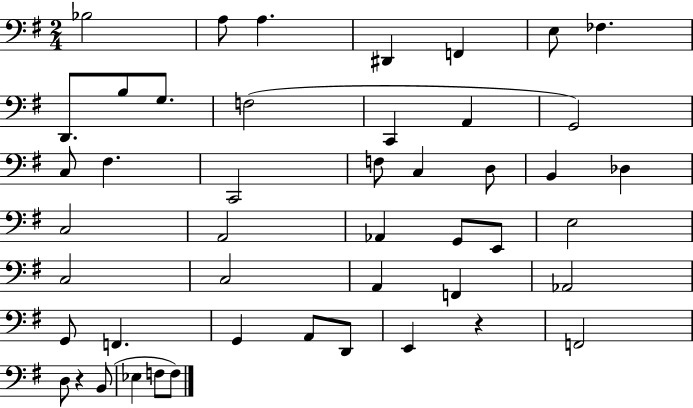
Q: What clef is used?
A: bass